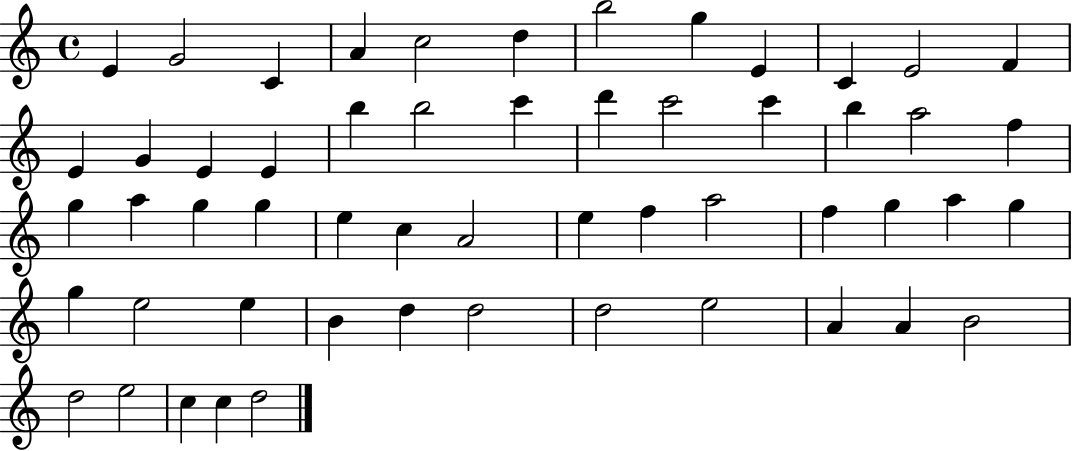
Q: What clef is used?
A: treble